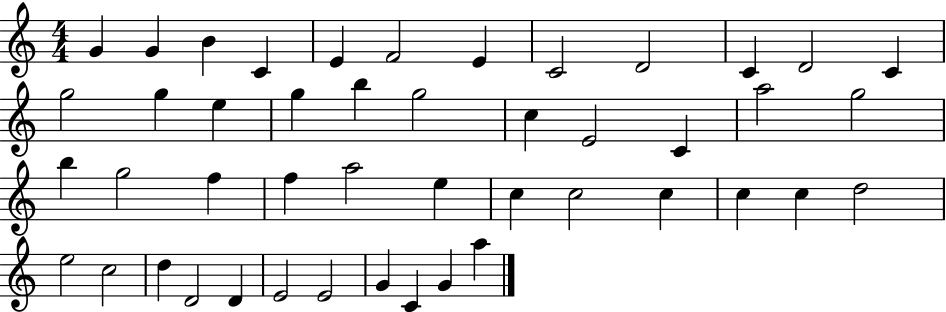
G4/q G4/q B4/q C4/q E4/q F4/h E4/q C4/h D4/h C4/q D4/h C4/q G5/h G5/q E5/q G5/q B5/q G5/h C5/q E4/h C4/q A5/h G5/h B5/q G5/h F5/q F5/q A5/h E5/q C5/q C5/h C5/q C5/q C5/q D5/h E5/h C5/h D5/q D4/h D4/q E4/h E4/h G4/q C4/q G4/q A5/q